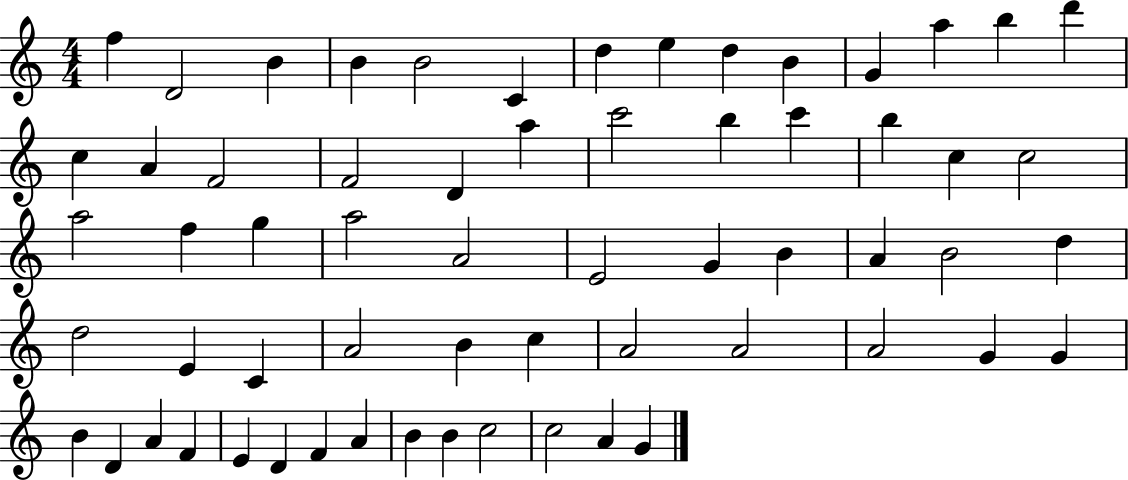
{
  \clef treble
  \numericTimeSignature
  \time 4/4
  \key c \major
  f''4 d'2 b'4 | b'4 b'2 c'4 | d''4 e''4 d''4 b'4 | g'4 a''4 b''4 d'''4 | \break c''4 a'4 f'2 | f'2 d'4 a''4 | c'''2 b''4 c'''4 | b''4 c''4 c''2 | \break a''2 f''4 g''4 | a''2 a'2 | e'2 g'4 b'4 | a'4 b'2 d''4 | \break d''2 e'4 c'4 | a'2 b'4 c''4 | a'2 a'2 | a'2 g'4 g'4 | \break b'4 d'4 a'4 f'4 | e'4 d'4 f'4 a'4 | b'4 b'4 c''2 | c''2 a'4 g'4 | \break \bar "|."
}